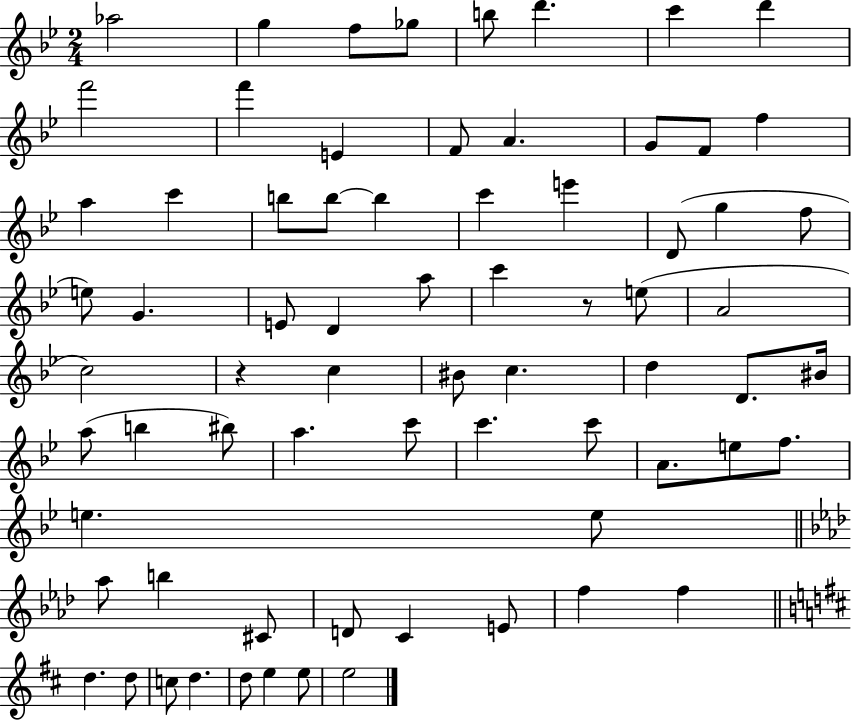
{
  \clef treble
  \numericTimeSignature
  \time 2/4
  \key bes \major
  aes''2 | g''4 f''8 ges''8 | b''8 d'''4. | c'''4 d'''4 | \break f'''2 | f'''4 e'4 | f'8 a'4. | g'8 f'8 f''4 | \break a''4 c'''4 | b''8 b''8~ b''4 | c'''4 e'''4 | d'8( g''4 f''8 | \break e''8) g'4. | e'8 d'4 a''8 | c'''4 r8 e''8( | a'2 | \break c''2) | r4 c''4 | bis'8 c''4. | d''4 d'8. bis'16 | \break a''8( b''4 bis''8) | a''4. c'''8 | c'''4. c'''8 | a'8. e''8 f''8. | \break e''4. e''8 | \bar "||" \break \key aes \major aes''8 b''4 cis'8 | d'8 c'4 e'8 | f''4 f''4 | \bar "||" \break \key b \minor d''4. d''8 | c''8 d''4. | d''8 e''4 e''8 | e''2 | \break \bar "|."
}